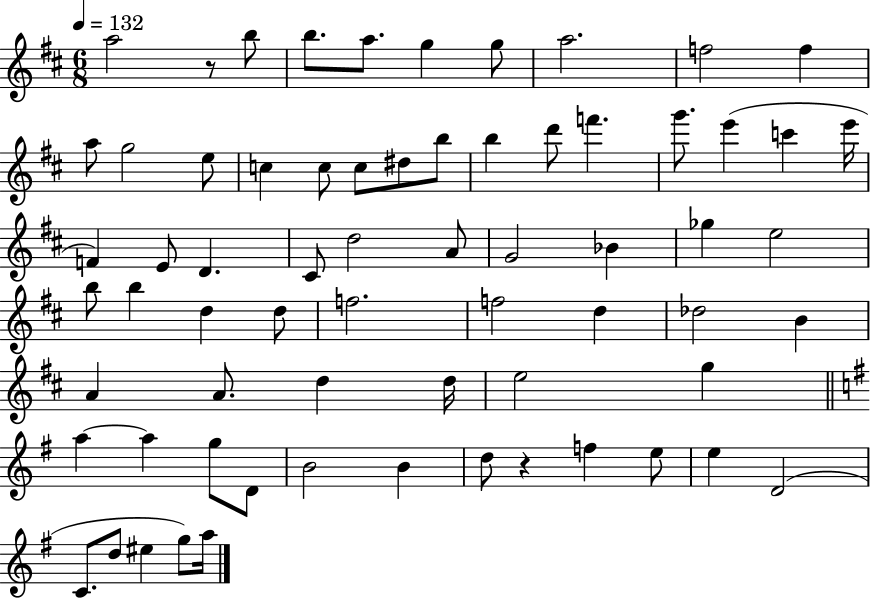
{
  \clef treble
  \numericTimeSignature
  \time 6/8
  \key d \major
  \tempo 4 = 132
  a''2 r8 b''8 | b''8. a''8. g''4 g''8 | a''2. | f''2 f''4 | \break a''8 g''2 e''8 | c''4 c''8 c''8 dis''8 b''8 | b''4 d'''8 f'''4. | g'''8. e'''4( c'''4 e'''16 | \break f'4) e'8 d'4. | cis'8 d''2 a'8 | g'2 bes'4 | ges''4 e''2 | \break b''8 b''4 d''4 d''8 | f''2. | f''2 d''4 | des''2 b'4 | \break a'4 a'8. d''4 d''16 | e''2 g''4 | \bar "||" \break \key g \major a''4~ a''4 g''8 d'8 | b'2 b'4 | d''8 r4 f''4 e''8 | e''4 d'2( | \break c'8. d''8 eis''4 g''8) a''16 | \bar "|."
}